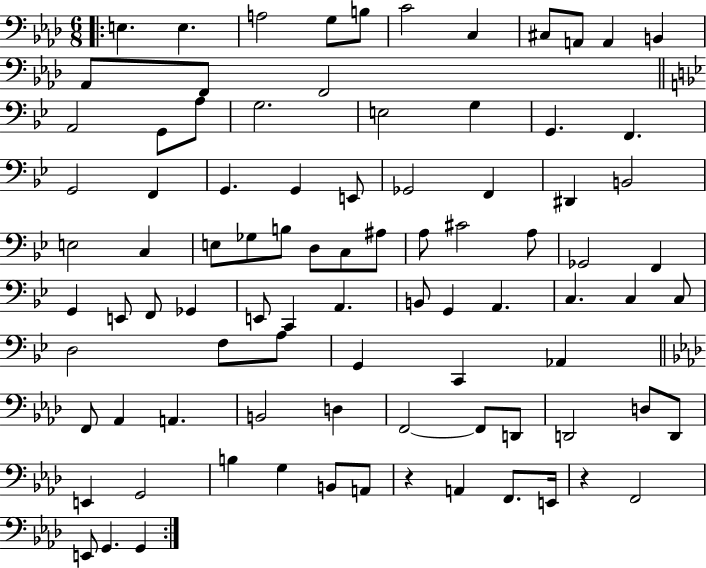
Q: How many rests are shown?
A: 2